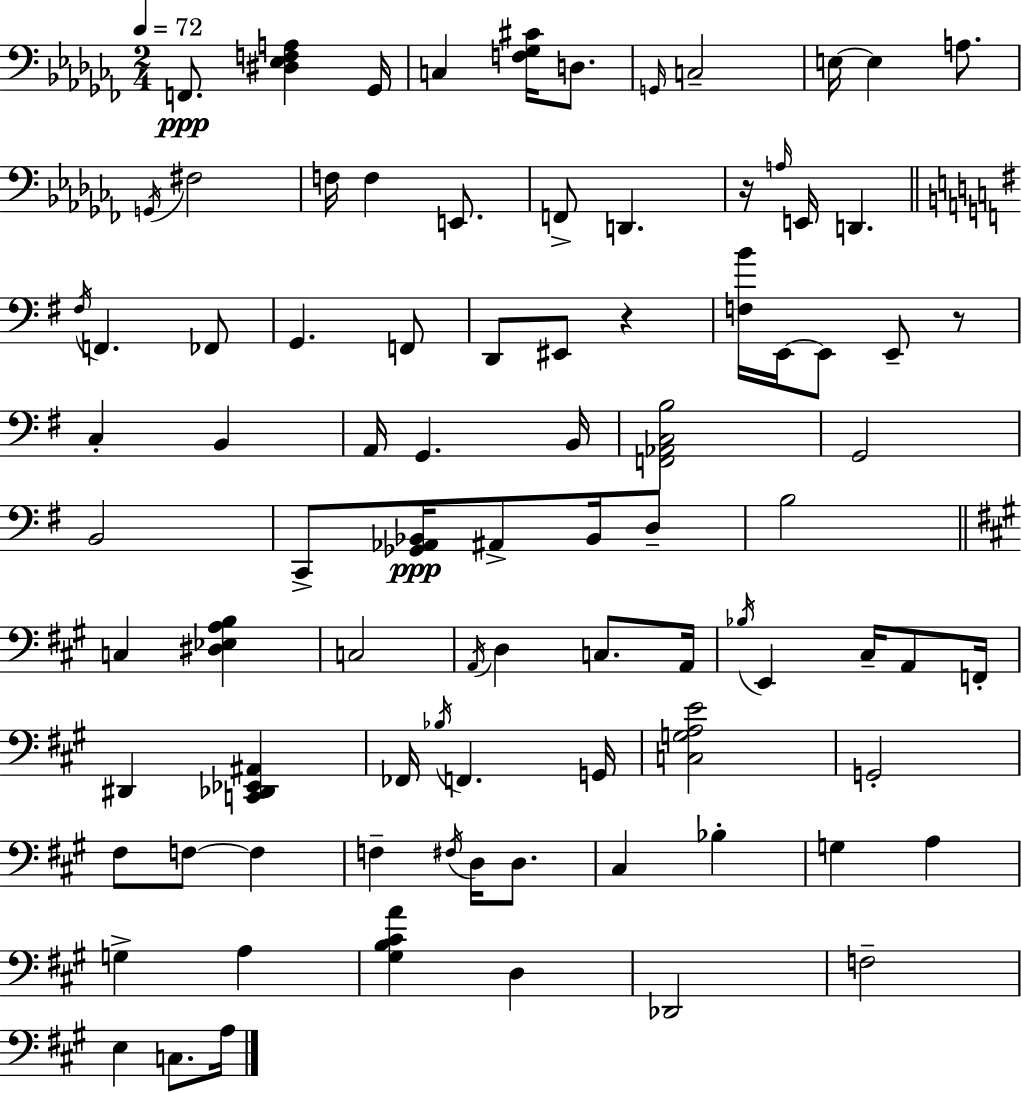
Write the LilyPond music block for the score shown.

{
  \clef bass
  \numericTimeSignature
  \time 2/4
  \key aes \minor
  \tempo 4 = 72
  f,8.\ppp <dis ees f a>4 ges,16 | c4 <f ges cis'>16 d8. | \grace { g,16 } c2-- | e16~ e4 a8. | \break \acciaccatura { g,16 } fis2 | f16 f4 e,8. | f,8-> d,4. | r16 \grace { a16 } e,16 d,4. | \break \bar "||" \break \key e \minor \acciaccatura { fis16 } f,4. fes,8 | g,4. f,8 | d,8 eis,8 r4 | <f b'>16 e,16~ e,8 e,8-- r8 | \break c4-. b,4 | a,16 g,4. b,16 | <f, aes, c b>2 | g,2 | \break b,2 | c,8-> <ges, aes, bes,>16\ppp ais,8-> bes,16 d8-- | b2 | \bar "||" \break \key a \major c4 <dis ees a b>4 | c2 | \acciaccatura { a,16 } d4 c8. a,16 | \acciaccatura { bes16 } e,4 cis16-- a,8 f,16-. | \break dis,4 <c, des, ees, ais,>4 | fes,16 \acciaccatura { bes16 } f,4. g,16 | <c g a e'>2 | g,2-. | \break fis8 f8~ f4 | f4-- \acciaccatura { fis16 } d16 d8. | cis4 bes4-. | g4 a4 | \break g4-> a4 | <gis b cis' a'>4 d4 | des,2 | f2-- | \break e4 c8. a16 | \bar "|."
}